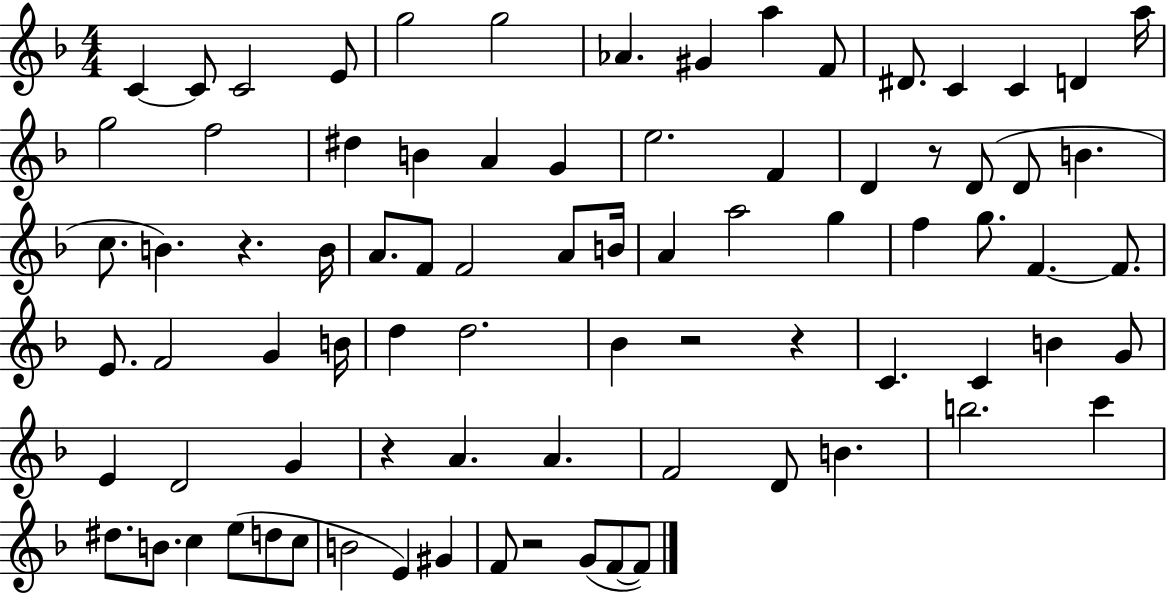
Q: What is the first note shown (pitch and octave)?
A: C4